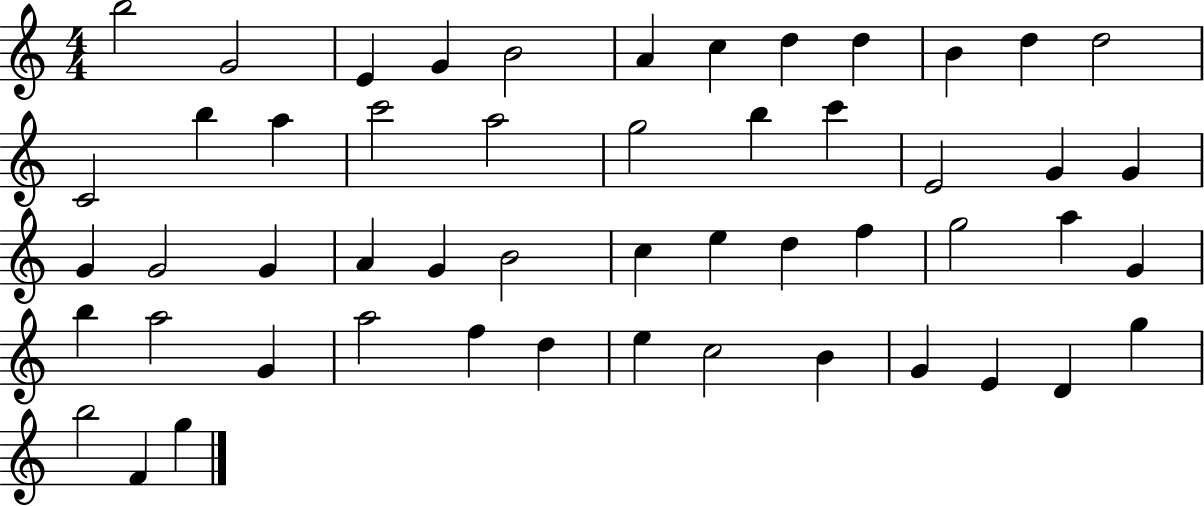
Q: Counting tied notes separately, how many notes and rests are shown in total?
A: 52